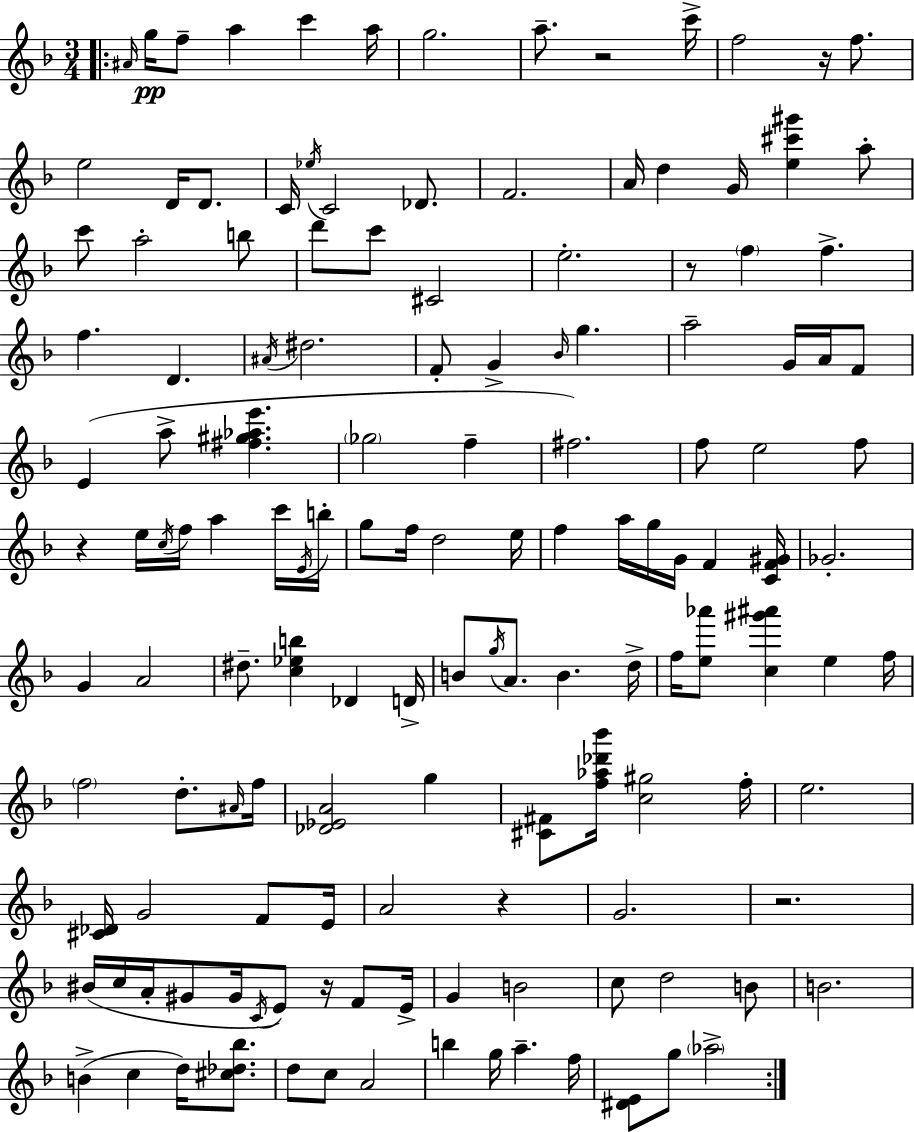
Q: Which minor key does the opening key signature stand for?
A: D minor